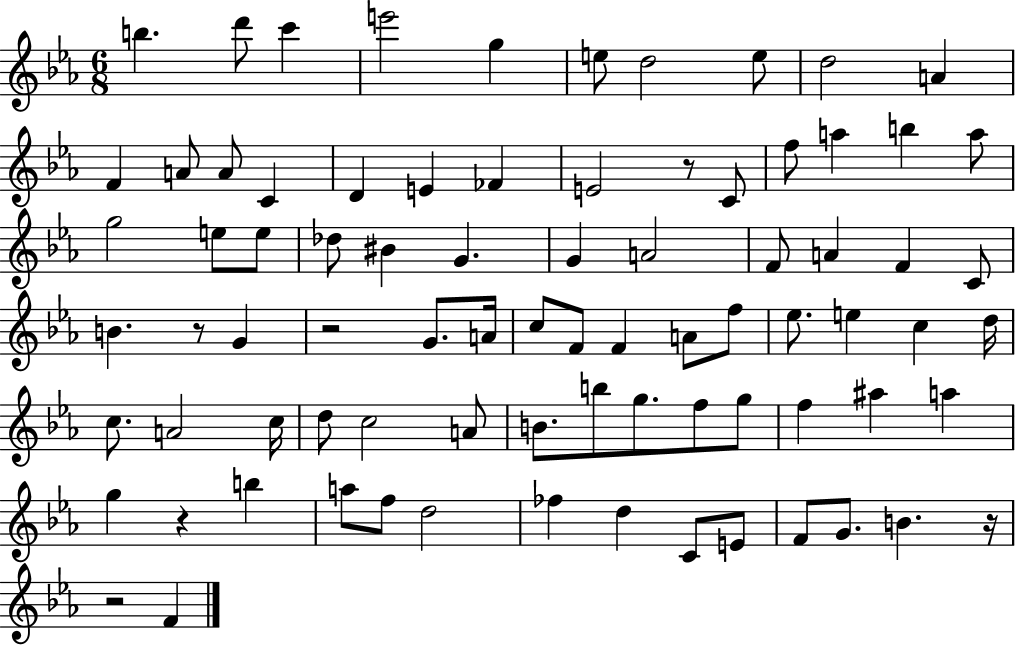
{
  \clef treble
  \numericTimeSignature
  \time 6/8
  \key ees \major
  b''4. d'''8 c'''4 | e'''2 g''4 | e''8 d''2 e''8 | d''2 a'4 | \break f'4 a'8 a'8 c'4 | d'4 e'4 fes'4 | e'2 r8 c'8 | f''8 a''4 b''4 a''8 | \break g''2 e''8 e''8 | des''8 bis'4 g'4. | g'4 a'2 | f'8 a'4 f'4 c'8 | \break b'4. r8 g'4 | r2 g'8. a'16 | c''8 f'8 f'4 a'8 f''8 | ees''8. e''4 c''4 d''16 | \break c''8. a'2 c''16 | d''8 c''2 a'8 | b'8. b''8 g''8. f''8 g''8 | f''4 ais''4 a''4 | \break g''4 r4 b''4 | a''8 f''8 d''2 | fes''4 d''4 c'8 e'8 | f'8 g'8. b'4. r16 | \break r2 f'4 | \bar "|."
}